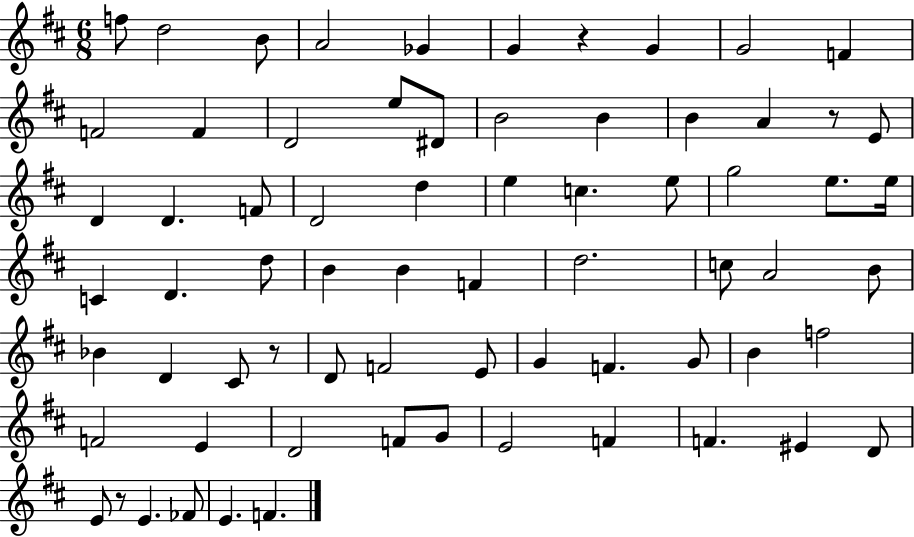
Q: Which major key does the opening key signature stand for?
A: D major